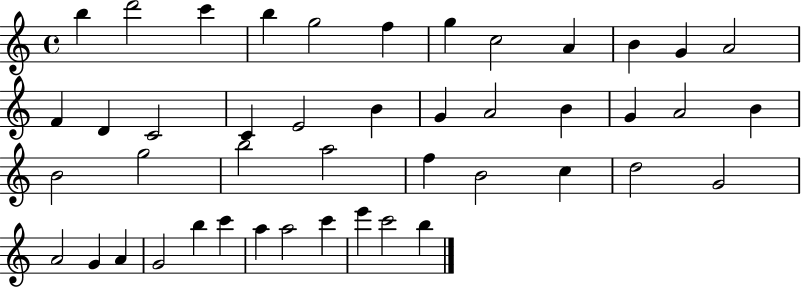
B5/q D6/h C6/q B5/q G5/h F5/q G5/q C5/h A4/q B4/q G4/q A4/h F4/q D4/q C4/h C4/q E4/h B4/q G4/q A4/h B4/q G4/q A4/h B4/q B4/h G5/h B5/h A5/h F5/q B4/h C5/q D5/h G4/h A4/h G4/q A4/q G4/h B5/q C6/q A5/q A5/h C6/q E6/q C6/h B5/q